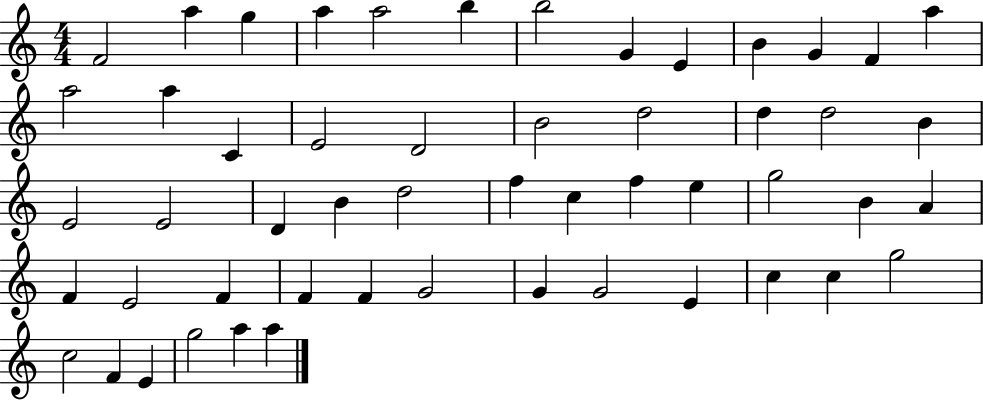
X:1
T:
M:4/4
L:1/8
K:C
F4 a2 g2 | a2 a4 b2 | b4 G2 E2 | B2 G2 F2 a2 |
a4 a2 C2 | E4 D4 | B4 d4 | d2 d4 B2 |
E4 E4 | D2 B2 d4 | f2 c2 f2 e2 | g4 B2 A2 |
F2 E4 F2 | F2 F2 G4 | G2 G4 E2 | c2 c2 g4 |
c4 F2 E2 | g4 a2 a2 |]